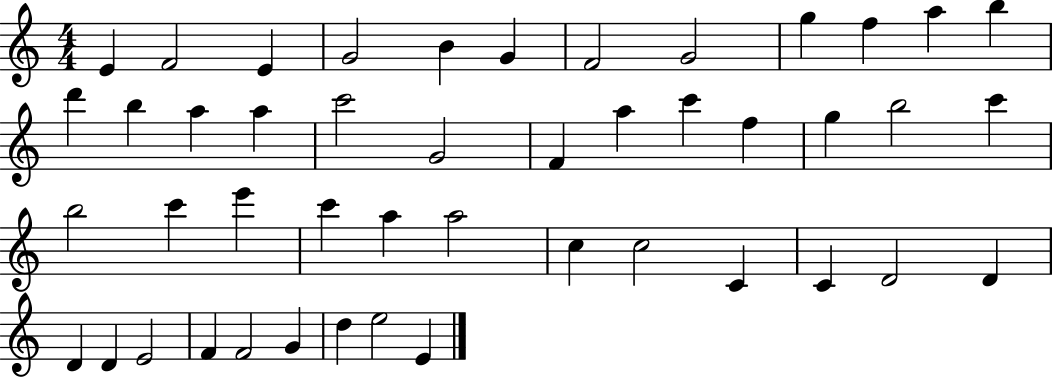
X:1
T:
M:4/4
L:1/8
K:C
E2 F4 E2 | G4 B2 G2 | F4 G4 | g2 f2 a2 b2 |
d'2 b2 a2 a2 | c'4 G4 | F2 a2 c'2 f2 | g2 b4 c'2 |
b4 c'2 e'2 | c'2 a2 a4 | c2 c4 C2 | C2 D4 D2 |
D2 D2 E4 | F2 F4 G2 | d2 e4 E2 |]